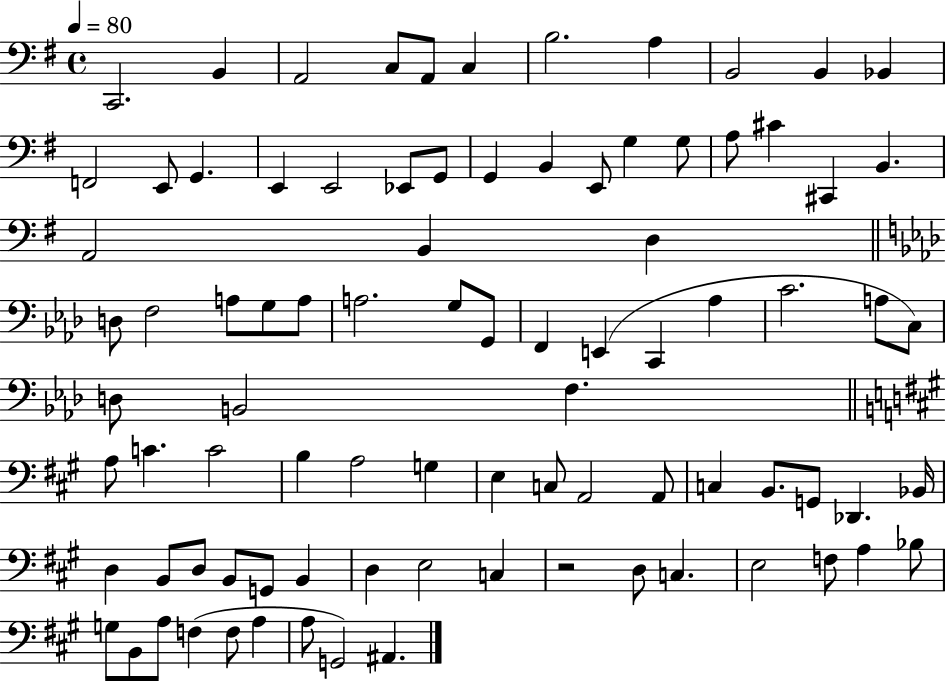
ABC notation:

X:1
T:
M:C
L:1/8
Q:1/4=80
K:G clef=bass
C,,6 B,,2 | A,,4 C, A,, C,2 | B,6 A,2 | B,,4 B,,2 _B,,2 |
=F,,4 E,, G,,3 | E,,2 E,,4 _E,, G,, | G,,2 B,,2 E,, G,2 G, | A, ^C2 ^C,,2 B,,3 |
A,,4 B,,2 D,2 ||
K:Ab clef=bass
=D, F,4 =A, G, =A, | =A,6 G, G,, | F,,2 (=E,,2 C,,2 A,2 | C6 =A, C,) |
=D, =B,,4 F,3 ||
K:A clef=bass
A, =C3 =C4 | B,2 A,4 =G,2 | E,2 =C, A,,4 A,, | =C,2 B,,3/2 =G,, _D,,3 _B,,/2 |
D,2 B,, D, B,, =G,, B,,2 | D,2 E,4 =C,2 | z4 D, =C,3 | E,4 =F, A,2 _B, |
=G, B,, A, (=F,2 =F, A,2 | A, =G,,4) ^A,,3 |]